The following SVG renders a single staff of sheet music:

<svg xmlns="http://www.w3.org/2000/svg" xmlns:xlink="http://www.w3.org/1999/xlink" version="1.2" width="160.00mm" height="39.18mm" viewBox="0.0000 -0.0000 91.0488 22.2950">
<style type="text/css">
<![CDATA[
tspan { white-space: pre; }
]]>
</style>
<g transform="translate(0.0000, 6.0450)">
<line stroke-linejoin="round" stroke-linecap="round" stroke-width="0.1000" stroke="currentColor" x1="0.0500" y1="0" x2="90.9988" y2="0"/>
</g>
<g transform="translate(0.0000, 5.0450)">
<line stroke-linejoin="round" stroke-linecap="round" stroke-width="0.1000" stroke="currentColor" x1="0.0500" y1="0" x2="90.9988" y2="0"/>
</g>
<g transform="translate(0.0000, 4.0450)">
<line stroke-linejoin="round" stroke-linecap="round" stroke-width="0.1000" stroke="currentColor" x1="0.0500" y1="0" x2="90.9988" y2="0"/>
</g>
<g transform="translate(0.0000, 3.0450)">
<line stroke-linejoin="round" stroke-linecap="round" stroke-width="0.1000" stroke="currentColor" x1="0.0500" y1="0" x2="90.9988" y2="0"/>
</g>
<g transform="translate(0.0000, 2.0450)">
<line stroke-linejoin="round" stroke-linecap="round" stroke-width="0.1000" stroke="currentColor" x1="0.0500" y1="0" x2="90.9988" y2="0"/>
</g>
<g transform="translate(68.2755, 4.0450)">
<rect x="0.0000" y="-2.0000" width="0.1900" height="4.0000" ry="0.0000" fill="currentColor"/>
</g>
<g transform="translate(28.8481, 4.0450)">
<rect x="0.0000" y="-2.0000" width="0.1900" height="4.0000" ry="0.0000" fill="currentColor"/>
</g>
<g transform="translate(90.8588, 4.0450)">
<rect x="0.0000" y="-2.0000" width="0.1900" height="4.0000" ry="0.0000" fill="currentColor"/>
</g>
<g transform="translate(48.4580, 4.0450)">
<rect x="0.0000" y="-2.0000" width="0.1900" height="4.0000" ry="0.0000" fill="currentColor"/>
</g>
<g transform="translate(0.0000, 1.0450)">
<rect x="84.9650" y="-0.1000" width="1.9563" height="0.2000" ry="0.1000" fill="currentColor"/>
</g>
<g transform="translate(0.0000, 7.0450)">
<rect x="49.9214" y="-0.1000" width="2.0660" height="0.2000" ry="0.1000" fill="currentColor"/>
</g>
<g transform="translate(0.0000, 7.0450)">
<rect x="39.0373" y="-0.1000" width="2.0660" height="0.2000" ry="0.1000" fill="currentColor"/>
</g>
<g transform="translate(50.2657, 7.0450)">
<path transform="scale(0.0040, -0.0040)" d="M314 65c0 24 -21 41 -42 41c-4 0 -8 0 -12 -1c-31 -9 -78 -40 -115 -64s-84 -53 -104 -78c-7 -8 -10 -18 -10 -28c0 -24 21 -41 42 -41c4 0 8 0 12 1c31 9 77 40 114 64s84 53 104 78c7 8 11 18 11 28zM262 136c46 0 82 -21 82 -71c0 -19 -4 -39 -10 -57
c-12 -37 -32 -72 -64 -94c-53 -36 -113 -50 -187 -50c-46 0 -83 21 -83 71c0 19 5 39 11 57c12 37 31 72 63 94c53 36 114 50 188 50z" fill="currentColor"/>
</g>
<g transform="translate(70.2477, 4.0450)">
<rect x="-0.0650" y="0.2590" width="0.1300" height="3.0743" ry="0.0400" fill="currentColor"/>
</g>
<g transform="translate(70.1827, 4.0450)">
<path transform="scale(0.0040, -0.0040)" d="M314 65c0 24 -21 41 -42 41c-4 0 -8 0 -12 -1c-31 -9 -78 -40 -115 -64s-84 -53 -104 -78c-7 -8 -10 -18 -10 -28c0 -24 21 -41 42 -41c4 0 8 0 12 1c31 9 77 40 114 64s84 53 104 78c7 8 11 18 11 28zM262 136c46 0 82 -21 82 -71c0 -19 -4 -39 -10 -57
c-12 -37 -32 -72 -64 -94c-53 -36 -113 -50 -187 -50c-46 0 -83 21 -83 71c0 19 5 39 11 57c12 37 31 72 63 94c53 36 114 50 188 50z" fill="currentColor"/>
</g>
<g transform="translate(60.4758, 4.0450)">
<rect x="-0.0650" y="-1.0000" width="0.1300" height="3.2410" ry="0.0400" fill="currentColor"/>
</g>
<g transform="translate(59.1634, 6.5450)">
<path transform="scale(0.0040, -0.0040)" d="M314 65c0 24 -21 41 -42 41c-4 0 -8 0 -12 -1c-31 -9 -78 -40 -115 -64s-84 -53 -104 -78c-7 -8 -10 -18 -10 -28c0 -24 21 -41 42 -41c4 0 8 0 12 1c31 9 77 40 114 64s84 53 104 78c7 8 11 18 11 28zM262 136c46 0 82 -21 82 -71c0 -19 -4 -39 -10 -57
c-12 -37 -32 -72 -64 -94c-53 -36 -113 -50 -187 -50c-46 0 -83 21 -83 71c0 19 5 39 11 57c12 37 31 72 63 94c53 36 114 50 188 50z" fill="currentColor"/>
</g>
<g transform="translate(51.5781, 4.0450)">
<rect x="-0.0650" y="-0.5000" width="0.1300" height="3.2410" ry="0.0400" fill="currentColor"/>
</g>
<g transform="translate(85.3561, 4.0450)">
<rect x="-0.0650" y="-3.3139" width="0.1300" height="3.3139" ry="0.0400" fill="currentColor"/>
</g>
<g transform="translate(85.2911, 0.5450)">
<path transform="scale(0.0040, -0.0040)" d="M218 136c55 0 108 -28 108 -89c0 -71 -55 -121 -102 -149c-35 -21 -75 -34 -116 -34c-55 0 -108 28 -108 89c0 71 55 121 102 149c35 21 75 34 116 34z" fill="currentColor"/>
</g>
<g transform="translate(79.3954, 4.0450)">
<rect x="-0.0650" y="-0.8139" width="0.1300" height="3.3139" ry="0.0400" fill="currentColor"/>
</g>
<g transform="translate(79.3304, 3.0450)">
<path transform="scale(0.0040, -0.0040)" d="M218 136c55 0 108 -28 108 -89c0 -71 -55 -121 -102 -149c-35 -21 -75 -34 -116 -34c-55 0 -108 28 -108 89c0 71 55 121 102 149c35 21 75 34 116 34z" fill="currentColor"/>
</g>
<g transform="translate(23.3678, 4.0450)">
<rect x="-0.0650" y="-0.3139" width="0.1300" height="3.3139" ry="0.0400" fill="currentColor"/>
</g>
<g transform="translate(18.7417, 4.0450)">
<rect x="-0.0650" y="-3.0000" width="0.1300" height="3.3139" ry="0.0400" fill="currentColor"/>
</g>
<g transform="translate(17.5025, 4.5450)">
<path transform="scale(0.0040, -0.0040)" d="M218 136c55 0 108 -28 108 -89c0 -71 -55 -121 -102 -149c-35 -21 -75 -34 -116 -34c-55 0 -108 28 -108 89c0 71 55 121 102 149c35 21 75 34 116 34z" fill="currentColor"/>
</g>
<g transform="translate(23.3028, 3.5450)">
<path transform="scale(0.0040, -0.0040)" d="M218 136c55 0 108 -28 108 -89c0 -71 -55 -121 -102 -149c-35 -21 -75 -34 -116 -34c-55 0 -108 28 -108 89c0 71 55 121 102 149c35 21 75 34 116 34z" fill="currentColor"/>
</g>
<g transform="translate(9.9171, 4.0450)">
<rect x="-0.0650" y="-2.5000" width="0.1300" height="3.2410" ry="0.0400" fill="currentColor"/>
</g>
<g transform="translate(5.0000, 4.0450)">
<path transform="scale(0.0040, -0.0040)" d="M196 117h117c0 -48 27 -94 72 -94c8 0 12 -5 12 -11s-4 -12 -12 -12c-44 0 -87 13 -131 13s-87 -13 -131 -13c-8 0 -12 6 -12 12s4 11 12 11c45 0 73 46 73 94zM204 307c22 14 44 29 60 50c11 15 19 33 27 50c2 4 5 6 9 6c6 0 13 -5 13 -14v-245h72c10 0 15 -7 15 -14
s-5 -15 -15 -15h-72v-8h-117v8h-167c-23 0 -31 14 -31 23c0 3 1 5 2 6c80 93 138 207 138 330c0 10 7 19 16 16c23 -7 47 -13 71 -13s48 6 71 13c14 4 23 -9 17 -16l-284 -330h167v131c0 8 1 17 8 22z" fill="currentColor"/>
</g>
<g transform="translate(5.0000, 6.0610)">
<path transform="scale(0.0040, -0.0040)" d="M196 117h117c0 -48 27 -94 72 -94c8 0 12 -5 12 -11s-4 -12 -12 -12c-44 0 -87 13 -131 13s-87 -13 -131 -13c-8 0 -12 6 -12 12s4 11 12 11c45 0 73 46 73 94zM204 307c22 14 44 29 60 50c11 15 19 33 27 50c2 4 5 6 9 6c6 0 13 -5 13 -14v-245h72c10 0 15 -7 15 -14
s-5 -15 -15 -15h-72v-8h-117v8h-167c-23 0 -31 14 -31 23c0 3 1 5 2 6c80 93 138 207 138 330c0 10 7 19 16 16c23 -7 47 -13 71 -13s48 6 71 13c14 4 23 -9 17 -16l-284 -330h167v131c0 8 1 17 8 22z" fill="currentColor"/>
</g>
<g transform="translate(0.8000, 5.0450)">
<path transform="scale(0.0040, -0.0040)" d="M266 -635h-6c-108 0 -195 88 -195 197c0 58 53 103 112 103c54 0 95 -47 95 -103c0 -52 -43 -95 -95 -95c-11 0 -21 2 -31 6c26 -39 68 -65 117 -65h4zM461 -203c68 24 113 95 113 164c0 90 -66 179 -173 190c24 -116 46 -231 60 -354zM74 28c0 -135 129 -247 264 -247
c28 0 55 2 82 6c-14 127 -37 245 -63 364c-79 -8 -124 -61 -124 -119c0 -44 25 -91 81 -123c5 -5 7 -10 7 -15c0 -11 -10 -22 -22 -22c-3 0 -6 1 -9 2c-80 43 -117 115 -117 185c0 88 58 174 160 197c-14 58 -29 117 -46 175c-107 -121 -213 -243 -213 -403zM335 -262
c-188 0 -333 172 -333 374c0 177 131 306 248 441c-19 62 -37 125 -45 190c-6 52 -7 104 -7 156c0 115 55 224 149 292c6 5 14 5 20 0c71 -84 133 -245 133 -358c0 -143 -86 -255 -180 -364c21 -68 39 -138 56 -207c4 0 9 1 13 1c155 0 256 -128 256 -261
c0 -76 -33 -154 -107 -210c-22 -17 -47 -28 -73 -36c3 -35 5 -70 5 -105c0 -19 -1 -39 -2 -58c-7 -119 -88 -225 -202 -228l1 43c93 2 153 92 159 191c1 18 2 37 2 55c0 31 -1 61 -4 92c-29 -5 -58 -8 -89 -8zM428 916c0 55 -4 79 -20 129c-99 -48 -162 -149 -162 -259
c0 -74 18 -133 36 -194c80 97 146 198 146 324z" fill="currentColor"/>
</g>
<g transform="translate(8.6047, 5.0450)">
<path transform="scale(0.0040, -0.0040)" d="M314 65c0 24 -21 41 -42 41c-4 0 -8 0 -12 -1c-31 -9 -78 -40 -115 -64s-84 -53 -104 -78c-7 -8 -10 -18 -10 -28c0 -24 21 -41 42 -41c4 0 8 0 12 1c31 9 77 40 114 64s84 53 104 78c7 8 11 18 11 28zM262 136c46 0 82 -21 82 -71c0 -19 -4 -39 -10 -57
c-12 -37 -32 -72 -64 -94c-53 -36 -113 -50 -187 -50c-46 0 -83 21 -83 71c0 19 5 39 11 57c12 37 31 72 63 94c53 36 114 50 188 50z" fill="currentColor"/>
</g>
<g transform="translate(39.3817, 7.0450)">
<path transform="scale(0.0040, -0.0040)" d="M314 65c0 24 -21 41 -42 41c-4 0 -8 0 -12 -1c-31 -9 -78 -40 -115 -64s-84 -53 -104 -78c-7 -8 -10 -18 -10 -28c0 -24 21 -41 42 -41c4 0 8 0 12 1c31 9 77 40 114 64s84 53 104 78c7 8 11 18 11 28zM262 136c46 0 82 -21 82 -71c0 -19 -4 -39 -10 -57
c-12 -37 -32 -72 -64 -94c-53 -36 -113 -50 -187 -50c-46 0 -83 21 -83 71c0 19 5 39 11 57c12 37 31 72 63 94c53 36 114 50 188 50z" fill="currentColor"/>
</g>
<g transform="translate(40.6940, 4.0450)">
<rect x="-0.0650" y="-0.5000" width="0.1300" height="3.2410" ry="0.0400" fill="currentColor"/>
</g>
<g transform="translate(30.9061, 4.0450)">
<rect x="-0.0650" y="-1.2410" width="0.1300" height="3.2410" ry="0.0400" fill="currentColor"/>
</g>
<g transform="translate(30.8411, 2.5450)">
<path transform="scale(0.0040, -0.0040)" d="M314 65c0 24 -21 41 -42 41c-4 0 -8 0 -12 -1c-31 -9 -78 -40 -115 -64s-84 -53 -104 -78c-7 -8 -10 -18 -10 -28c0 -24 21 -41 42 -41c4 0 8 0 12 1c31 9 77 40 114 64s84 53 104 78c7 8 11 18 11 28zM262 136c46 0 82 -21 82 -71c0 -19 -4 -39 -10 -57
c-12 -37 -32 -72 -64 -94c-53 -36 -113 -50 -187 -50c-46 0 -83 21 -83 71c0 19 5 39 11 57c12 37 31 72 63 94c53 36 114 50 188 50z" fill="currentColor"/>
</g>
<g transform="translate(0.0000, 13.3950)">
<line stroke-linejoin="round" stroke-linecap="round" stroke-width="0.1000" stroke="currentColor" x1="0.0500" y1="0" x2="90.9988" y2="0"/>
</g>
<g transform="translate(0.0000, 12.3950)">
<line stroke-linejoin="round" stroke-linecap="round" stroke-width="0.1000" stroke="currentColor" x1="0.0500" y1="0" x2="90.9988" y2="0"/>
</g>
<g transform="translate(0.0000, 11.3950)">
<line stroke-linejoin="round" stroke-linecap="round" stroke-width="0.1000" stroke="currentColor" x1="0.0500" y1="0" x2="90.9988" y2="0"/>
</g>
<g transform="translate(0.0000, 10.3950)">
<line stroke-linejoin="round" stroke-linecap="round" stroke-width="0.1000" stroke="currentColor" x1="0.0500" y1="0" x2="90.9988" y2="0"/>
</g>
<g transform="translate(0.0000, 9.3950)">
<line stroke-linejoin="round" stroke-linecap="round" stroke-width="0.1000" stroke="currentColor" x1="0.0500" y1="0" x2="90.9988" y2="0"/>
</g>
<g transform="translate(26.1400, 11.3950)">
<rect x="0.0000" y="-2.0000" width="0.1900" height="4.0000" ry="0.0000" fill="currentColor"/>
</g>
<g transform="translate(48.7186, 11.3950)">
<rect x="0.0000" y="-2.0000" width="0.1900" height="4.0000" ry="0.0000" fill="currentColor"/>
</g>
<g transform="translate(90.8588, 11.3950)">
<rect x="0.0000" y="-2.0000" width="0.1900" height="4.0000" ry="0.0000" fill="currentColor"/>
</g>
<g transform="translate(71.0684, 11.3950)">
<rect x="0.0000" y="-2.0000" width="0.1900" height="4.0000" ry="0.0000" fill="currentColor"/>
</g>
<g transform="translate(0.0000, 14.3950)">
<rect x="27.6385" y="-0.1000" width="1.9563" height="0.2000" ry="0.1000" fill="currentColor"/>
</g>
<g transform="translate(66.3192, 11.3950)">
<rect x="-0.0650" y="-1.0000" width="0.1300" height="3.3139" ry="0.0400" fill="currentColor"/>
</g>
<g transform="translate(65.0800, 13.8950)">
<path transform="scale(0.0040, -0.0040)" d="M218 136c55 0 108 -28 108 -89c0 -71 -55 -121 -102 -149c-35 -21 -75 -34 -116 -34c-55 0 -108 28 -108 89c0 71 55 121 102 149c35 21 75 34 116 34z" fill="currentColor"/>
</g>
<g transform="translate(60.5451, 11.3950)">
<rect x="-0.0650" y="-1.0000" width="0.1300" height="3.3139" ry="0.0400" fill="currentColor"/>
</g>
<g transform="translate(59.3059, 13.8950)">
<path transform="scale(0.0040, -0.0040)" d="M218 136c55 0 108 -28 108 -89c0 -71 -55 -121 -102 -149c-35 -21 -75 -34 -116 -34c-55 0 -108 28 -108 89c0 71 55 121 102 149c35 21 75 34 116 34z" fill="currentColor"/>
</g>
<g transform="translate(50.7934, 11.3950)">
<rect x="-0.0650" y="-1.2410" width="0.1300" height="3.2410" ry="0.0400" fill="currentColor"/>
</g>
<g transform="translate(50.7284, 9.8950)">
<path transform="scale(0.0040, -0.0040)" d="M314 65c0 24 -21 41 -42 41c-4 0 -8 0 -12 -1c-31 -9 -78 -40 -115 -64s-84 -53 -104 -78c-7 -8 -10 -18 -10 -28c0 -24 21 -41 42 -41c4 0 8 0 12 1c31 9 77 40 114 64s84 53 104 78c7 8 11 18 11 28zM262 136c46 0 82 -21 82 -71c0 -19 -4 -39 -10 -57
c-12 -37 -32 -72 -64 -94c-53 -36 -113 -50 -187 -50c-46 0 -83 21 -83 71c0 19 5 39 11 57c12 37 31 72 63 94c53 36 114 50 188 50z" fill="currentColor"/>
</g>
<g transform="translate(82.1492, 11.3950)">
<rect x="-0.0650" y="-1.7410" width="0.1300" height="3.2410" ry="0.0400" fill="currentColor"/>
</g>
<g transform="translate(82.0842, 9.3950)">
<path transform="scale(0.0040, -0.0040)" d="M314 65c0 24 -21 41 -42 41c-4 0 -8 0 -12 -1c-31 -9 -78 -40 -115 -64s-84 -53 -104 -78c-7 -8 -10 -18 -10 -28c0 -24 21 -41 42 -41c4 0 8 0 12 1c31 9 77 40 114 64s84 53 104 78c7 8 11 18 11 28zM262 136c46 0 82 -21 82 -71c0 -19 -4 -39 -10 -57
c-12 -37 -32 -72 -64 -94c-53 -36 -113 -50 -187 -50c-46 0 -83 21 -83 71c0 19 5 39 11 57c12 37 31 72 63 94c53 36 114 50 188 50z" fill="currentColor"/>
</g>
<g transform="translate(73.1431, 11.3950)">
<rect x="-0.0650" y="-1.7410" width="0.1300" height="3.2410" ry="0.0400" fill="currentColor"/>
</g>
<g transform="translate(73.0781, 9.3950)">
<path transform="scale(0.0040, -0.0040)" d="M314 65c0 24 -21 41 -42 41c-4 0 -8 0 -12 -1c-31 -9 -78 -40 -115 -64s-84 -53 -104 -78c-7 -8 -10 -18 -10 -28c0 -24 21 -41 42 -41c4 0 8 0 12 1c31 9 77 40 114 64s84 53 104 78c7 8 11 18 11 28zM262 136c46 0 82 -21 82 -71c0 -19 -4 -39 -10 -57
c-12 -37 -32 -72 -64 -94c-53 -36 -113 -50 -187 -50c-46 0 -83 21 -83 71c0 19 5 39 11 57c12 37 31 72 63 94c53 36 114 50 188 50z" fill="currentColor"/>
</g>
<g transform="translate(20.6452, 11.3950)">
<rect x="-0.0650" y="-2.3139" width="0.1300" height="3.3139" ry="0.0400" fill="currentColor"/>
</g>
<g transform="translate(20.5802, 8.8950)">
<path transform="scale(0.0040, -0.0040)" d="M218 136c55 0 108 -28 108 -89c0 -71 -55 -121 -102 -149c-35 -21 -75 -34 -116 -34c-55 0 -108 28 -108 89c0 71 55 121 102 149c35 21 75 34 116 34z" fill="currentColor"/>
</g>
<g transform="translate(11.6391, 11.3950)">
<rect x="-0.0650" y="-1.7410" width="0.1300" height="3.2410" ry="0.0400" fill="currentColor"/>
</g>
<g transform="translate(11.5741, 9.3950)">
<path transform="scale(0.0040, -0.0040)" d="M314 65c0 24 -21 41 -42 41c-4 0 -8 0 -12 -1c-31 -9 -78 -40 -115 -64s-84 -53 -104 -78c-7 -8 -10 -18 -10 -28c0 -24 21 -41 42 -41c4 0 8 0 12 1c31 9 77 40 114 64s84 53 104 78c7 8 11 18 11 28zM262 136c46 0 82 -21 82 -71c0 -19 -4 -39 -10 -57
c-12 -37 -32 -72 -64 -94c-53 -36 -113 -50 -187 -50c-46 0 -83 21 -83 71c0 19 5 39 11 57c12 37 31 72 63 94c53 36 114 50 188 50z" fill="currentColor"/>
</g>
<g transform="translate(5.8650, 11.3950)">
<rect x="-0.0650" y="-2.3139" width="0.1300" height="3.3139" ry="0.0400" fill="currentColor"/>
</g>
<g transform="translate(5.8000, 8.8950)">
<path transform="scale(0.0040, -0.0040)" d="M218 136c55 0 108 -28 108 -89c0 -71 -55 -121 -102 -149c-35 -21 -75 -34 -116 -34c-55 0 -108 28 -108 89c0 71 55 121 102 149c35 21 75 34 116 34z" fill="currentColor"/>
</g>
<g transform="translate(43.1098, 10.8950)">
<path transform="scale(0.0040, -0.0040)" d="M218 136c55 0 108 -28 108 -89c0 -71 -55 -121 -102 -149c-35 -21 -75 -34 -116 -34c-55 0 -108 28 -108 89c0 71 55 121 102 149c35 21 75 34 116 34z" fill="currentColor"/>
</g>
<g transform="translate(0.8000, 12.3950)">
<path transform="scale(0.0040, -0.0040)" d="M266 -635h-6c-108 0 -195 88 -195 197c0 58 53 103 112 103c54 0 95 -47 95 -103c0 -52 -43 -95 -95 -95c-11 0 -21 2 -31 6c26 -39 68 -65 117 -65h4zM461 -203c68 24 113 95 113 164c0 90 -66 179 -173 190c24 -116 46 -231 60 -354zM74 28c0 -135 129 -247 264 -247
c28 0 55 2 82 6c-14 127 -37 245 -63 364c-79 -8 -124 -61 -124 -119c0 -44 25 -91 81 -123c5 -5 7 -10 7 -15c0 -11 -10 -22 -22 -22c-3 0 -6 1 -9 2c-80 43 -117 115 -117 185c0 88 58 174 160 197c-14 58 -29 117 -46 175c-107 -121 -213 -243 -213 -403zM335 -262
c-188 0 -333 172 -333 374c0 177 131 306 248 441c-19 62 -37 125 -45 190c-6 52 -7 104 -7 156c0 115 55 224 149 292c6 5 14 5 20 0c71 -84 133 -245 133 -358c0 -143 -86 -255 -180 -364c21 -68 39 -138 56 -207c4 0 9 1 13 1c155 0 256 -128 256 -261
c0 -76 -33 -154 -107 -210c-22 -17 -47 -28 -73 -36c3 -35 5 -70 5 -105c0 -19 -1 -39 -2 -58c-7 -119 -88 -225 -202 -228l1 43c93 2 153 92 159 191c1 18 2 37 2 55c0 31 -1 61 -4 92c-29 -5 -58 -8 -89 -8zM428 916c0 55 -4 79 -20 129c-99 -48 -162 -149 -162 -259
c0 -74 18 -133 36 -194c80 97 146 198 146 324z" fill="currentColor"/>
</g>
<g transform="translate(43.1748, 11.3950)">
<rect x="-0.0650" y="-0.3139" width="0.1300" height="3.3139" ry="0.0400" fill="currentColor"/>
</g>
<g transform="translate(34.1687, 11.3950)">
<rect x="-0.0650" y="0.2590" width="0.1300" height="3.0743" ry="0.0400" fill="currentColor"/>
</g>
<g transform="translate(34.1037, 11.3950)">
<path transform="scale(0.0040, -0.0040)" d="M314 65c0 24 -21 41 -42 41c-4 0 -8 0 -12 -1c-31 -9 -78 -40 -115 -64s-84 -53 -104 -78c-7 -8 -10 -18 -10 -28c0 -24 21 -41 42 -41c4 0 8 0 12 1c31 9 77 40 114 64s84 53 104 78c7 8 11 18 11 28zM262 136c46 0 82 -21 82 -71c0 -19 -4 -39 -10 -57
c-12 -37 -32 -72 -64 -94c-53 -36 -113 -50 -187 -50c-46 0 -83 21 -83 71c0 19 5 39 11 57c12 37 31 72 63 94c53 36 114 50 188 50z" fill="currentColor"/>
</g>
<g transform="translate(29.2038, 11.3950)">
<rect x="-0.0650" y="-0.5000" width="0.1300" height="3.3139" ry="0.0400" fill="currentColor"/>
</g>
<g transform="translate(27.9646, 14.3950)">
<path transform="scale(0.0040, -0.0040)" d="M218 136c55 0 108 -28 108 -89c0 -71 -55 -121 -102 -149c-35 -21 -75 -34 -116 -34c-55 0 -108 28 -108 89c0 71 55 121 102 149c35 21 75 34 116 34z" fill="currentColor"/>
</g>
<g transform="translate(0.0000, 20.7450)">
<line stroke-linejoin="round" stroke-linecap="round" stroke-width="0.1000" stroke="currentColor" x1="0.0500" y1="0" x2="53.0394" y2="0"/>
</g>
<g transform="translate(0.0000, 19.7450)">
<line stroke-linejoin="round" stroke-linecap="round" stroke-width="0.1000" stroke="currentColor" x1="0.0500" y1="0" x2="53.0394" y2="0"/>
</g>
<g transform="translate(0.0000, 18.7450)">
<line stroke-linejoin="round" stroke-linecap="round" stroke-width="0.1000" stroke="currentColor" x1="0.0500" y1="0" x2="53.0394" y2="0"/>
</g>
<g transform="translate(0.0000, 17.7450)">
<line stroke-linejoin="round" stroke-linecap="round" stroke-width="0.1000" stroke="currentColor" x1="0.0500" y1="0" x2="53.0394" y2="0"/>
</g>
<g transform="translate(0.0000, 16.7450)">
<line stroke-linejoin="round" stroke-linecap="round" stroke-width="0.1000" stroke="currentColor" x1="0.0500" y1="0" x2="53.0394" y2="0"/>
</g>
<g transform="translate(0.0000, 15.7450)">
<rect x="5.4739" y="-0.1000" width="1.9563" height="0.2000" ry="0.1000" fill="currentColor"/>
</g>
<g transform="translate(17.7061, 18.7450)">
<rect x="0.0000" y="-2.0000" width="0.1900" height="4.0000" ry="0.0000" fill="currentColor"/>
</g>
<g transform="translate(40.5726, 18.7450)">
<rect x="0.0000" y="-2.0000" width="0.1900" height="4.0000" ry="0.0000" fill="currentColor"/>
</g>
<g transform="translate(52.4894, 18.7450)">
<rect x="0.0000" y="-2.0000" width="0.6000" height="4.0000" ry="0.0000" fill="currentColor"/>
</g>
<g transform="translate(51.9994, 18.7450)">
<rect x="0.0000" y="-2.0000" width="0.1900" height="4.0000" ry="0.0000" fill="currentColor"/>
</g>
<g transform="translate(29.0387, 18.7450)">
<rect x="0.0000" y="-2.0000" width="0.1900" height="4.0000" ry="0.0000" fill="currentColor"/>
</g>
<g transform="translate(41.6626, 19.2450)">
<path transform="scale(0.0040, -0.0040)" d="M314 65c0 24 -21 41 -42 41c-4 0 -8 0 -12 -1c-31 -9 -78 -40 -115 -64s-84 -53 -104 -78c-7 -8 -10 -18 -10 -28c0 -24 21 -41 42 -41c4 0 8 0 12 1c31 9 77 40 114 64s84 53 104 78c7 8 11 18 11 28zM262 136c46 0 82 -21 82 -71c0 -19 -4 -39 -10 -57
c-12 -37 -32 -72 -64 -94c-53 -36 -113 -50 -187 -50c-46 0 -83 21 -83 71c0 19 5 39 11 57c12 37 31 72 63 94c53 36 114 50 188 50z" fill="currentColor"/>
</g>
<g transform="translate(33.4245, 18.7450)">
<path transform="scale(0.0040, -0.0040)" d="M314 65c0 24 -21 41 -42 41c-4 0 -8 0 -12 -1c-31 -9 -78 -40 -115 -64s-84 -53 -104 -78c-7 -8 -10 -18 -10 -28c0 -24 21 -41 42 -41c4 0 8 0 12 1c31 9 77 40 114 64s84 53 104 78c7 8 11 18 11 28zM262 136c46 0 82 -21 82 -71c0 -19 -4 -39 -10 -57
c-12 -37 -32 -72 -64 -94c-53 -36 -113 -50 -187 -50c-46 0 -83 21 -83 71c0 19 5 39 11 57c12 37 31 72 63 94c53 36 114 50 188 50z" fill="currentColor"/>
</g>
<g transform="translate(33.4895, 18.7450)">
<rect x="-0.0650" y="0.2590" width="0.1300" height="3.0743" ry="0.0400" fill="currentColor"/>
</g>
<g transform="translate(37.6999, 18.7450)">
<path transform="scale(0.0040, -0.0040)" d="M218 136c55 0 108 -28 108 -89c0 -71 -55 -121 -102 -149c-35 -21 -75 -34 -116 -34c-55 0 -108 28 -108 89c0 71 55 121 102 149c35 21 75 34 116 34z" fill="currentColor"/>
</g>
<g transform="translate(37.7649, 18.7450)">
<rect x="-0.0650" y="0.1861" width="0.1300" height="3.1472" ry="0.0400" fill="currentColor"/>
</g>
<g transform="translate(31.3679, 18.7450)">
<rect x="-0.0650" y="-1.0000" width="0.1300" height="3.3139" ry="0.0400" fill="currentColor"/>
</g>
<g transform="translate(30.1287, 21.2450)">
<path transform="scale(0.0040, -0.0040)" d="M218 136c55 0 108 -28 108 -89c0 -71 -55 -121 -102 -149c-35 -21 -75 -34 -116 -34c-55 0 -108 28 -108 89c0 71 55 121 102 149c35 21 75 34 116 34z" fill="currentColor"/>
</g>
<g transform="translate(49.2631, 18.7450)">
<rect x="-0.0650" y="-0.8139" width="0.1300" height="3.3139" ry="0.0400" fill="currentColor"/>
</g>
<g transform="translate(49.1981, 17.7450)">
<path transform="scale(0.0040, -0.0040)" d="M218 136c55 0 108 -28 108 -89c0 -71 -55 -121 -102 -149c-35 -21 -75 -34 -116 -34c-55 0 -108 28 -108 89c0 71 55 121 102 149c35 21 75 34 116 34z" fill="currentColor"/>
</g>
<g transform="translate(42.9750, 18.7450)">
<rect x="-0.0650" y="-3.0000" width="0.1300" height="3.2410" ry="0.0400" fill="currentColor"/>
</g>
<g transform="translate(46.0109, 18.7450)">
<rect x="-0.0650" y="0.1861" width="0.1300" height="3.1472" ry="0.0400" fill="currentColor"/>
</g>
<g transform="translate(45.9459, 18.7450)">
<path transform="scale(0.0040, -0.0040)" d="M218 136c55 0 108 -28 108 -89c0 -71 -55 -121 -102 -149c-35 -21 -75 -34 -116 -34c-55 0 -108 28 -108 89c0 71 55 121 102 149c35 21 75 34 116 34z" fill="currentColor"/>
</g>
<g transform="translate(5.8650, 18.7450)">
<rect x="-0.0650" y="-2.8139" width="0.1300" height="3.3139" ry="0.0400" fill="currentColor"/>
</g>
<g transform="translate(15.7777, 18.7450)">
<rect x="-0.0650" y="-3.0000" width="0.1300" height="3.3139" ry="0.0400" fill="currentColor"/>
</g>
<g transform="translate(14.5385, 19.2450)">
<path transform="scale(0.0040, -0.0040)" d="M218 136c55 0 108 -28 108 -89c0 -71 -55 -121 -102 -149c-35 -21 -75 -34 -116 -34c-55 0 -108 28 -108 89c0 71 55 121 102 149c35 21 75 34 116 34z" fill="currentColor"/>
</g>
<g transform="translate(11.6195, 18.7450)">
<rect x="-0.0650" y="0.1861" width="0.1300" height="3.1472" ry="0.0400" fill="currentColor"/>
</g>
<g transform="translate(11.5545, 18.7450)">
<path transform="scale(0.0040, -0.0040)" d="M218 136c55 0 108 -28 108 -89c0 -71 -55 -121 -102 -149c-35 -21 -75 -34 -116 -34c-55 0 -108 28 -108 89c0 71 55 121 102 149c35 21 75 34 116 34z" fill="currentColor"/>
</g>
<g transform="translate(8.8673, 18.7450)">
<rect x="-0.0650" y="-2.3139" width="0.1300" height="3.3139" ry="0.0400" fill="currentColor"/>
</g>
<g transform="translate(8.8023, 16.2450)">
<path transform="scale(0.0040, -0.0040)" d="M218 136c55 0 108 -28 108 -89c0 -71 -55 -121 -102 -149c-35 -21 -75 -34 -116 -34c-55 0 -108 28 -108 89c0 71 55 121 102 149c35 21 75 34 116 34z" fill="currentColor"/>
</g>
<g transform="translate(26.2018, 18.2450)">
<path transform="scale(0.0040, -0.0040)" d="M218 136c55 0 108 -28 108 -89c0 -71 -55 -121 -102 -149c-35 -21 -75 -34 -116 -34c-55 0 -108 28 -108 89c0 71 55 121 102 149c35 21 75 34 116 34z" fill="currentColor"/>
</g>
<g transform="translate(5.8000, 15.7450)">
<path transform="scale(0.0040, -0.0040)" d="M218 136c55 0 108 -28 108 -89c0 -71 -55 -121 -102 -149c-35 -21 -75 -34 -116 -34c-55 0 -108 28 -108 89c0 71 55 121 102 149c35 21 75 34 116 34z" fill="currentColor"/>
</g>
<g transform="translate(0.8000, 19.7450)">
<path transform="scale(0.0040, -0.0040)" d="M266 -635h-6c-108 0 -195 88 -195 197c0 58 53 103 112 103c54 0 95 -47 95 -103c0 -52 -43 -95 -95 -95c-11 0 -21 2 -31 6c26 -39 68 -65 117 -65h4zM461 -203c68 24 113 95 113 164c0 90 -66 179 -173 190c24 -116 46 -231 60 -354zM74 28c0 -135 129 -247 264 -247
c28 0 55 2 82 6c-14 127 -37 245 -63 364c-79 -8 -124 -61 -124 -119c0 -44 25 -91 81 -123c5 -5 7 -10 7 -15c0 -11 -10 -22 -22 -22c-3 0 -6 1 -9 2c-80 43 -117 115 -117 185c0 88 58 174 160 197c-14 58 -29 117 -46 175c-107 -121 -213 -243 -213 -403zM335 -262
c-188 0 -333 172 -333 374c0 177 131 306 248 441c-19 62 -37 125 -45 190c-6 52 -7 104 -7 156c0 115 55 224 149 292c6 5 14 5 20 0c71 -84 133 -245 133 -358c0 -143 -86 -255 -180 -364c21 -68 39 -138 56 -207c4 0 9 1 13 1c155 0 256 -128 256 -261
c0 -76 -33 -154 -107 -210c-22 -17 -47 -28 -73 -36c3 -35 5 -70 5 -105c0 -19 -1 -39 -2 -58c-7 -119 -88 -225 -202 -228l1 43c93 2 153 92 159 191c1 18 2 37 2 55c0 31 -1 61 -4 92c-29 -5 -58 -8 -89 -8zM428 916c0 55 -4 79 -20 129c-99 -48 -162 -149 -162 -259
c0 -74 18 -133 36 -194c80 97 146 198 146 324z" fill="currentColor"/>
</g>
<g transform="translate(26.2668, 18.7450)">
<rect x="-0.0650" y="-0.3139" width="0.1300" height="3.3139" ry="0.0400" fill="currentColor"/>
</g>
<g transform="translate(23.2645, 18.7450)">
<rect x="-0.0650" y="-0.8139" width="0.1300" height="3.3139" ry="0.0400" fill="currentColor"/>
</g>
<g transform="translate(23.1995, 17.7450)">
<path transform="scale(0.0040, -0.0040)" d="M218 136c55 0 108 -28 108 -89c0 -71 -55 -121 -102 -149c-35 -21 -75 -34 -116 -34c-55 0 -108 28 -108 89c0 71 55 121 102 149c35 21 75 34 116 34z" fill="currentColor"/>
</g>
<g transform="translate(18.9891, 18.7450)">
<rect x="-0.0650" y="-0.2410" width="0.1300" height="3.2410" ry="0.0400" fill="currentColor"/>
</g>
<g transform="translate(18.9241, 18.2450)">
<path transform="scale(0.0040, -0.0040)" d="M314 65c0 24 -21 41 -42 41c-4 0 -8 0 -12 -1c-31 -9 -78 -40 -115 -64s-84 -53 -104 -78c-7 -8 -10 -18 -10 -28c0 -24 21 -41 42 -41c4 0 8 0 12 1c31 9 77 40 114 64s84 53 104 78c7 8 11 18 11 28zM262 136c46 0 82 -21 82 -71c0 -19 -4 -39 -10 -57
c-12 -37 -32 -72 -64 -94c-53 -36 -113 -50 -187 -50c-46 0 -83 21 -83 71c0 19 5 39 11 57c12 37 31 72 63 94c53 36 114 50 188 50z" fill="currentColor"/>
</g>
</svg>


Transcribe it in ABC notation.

X:1
T:
M:4/4
L:1/8
K:C
G4 A2 c2 | e4 C4 | C4 D4 | B4 d2 b2 |
g2 f4 g2 | C2 B4 c2 | e4 D2 D2 | f4 f4 |
a2 g2 B2 A2 | c4 d2 c2 | D2 B4 B2 | A4 B2 d2 |]